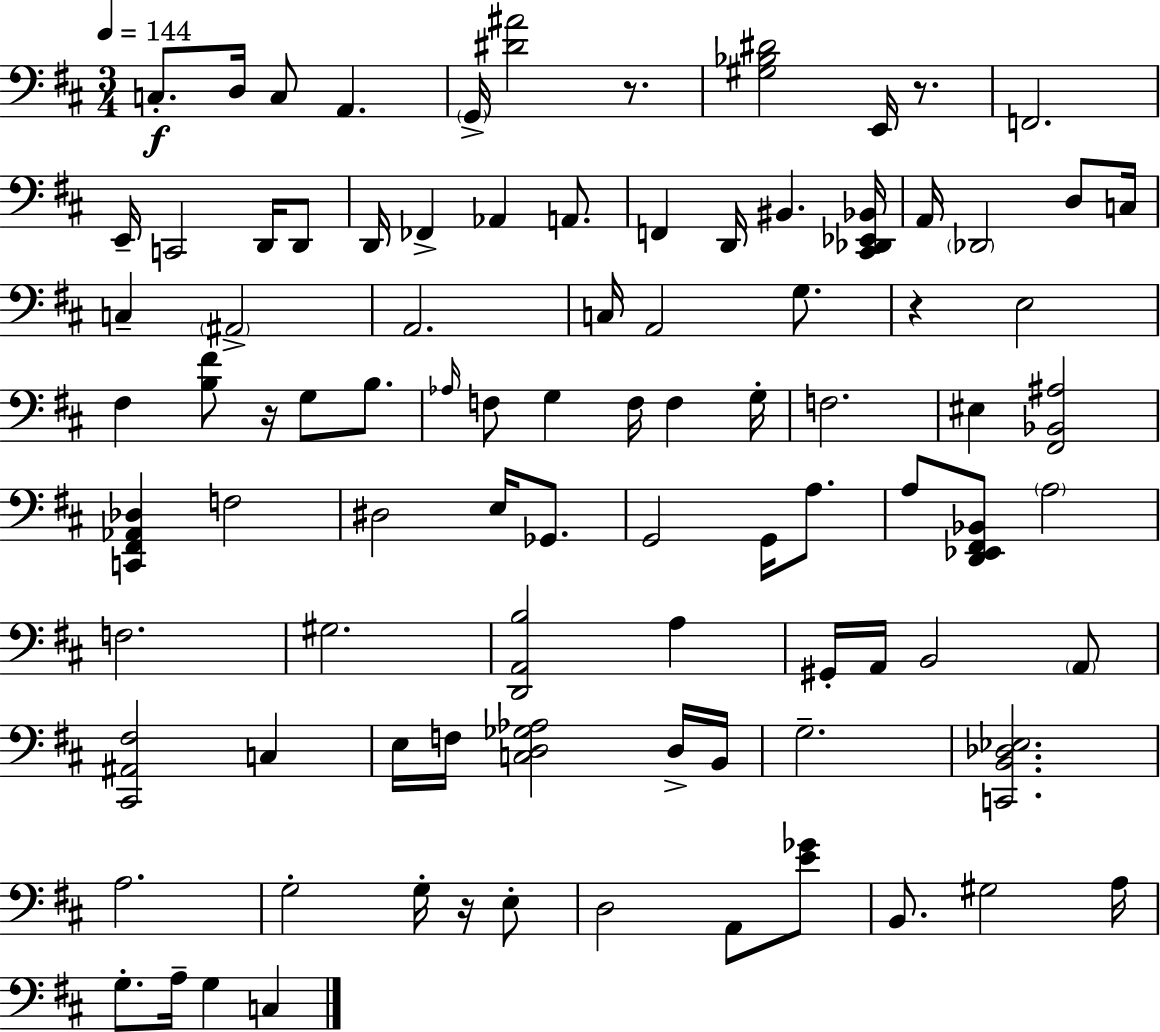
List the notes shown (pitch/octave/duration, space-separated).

C3/e. D3/s C3/e A2/q. G2/s [D#4,A#4]/h R/e. [G#3,Bb3,D#4]/h E2/s R/e. F2/h. E2/s C2/h D2/s D2/e D2/s Fb2/q Ab2/q A2/e. F2/q D2/s B#2/q. [C#2,Db2,Eb2,Bb2]/s A2/s Db2/h D3/e C3/s C3/q A#2/h A2/h. C3/s A2/h G3/e. R/q E3/h F#3/q [B3,F#4]/e R/s G3/e B3/e. {Ab3/s} F3/e G3/q F3/s F3/q G3/s F3/h. E#3/q [F#2,Bb2,A#3]/h [C2,F#2,Ab2,Db3]/q F3/h D#3/h E3/s Gb2/e. G2/h G2/s A3/e. A3/e [D2,Eb2,F#2,Bb2]/e A3/h F3/h. G#3/h. [D2,A2,B3]/h A3/q G#2/s A2/s B2/h A2/e [C#2,A#2,F#3]/h C3/q E3/s F3/s [C3,D3,Gb3,Ab3]/h D3/s B2/s G3/h. [C2,B2,Db3,Eb3]/h. A3/h. G3/h G3/s R/s E3/e D3/h A2/e [E4,Gb4]/e B2/e. G#3/h A3/s G3/e. A3/s G3/q C3/q